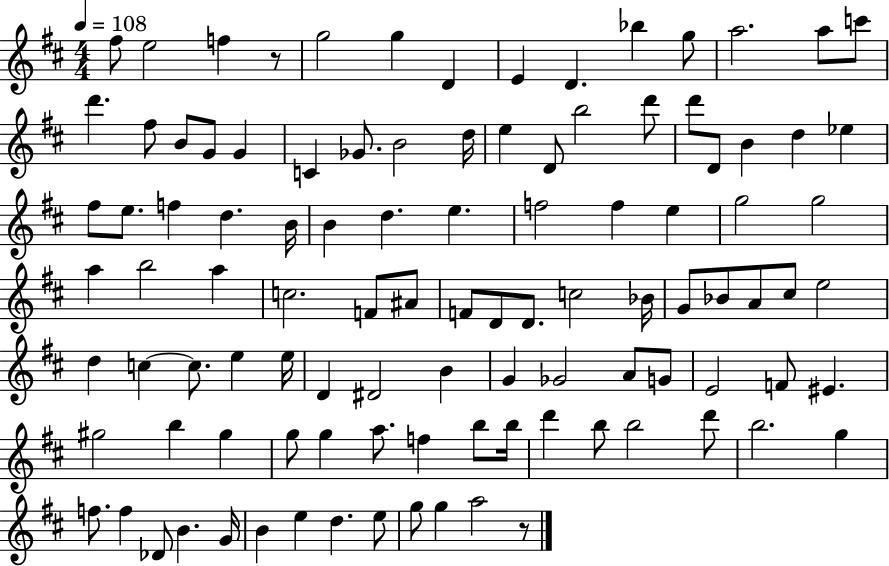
F#5/e E5/h F5/q R/e G5/h G5/q D4/q E4/q D4/q. Bb5/q G5/e A5/h. A5/e C6/e D6/q. F#5/e B4/e G4/e G4/q C4/q Gb4/e. B4/h D5/s E5/q D4/e B5/h D6/e D6/e D4/e B4/q D5/q Eb5/q F#5/e E5/e. F5/q D5/q. B4/s B4/q D5/q. E5/q. F5/h F5/q E5/q G5/h G5/h A5/q B5/h A5/q C5/h. F4/e A#4/e F4/e D4/e D4/e. C5/h Bb4/s G4/e Bb4/e A4/e C#5/e E5/h D5/q C5/q C5/e. E5/q E5/s D4/q D#4/h B4/q G4/q Gb4/h A4/e G4/e E4/h F4/e E#4/q. G#5/h B5/q G#5/q G5/e G5/q A5/e. F5/q B5/e B5/s D6/q B5/e B5/h D6/e B5/h. G5/q F5/e. F5/q Db4/e B4/q. G4/s B4/q E5/q D5/q. E5/e G5/e G5/q A5/h R/e